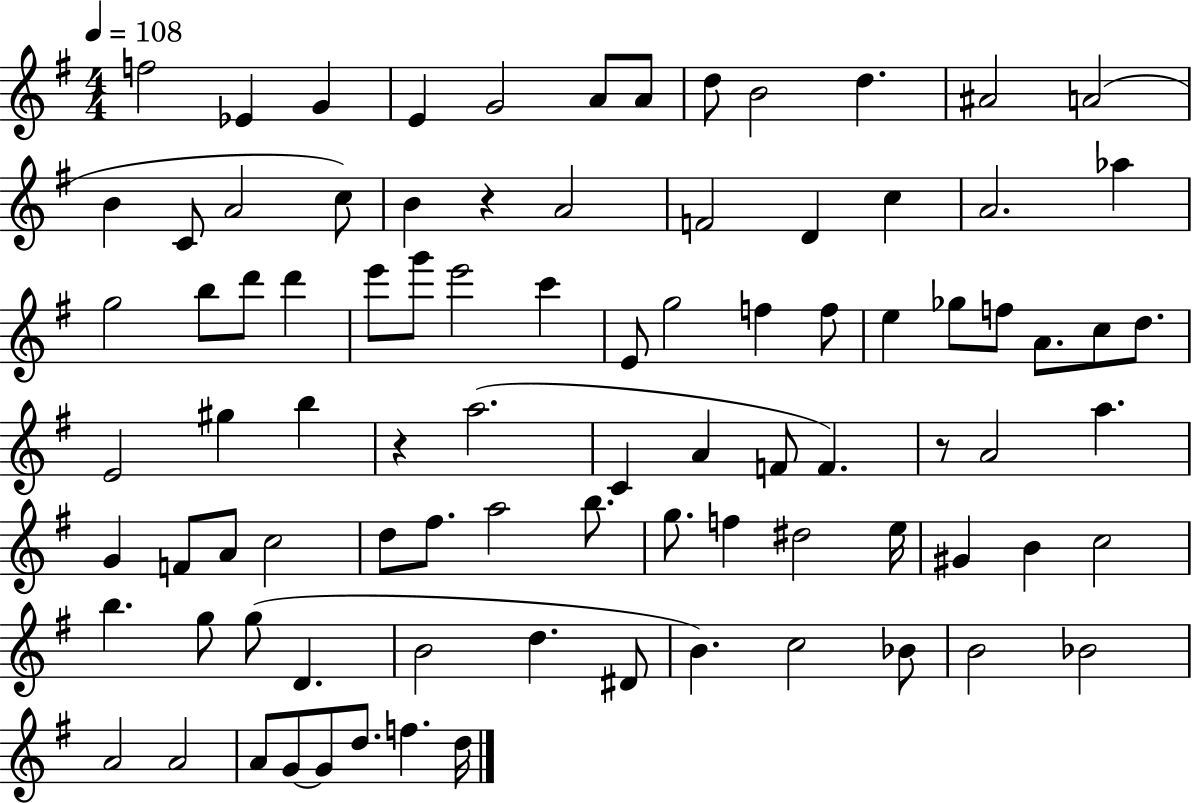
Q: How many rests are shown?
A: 3